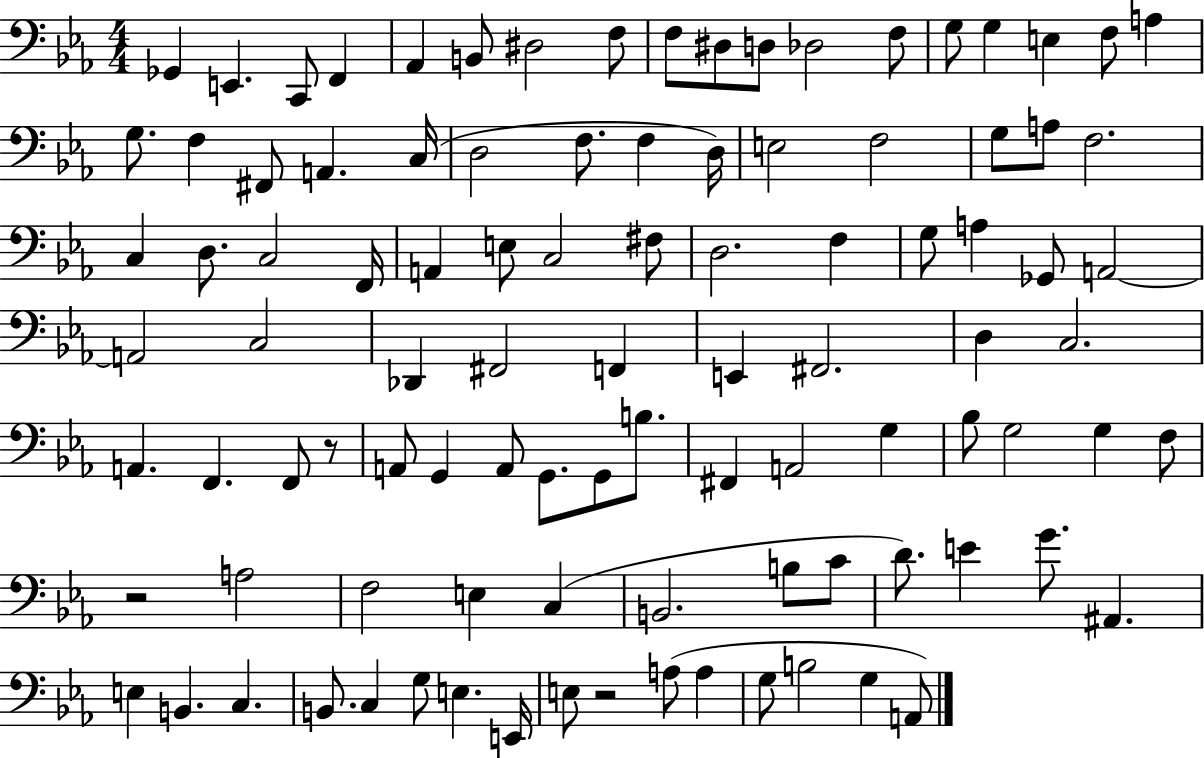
{
  \clef bass
  \numericTimeSignature
  \time 4/4
  \key ees \major
  ges,4 e,4. c,8 f,4 | aes,4 b,8 dis2 f8 | f8 dis8 d8 des2 f8 | g8 g4 e4 f8 a4 | \break g8. f4 fis,8 a,4. c16( | d2 f8. f4 d16) | e2 f2 | g8 a8 f2. | \break c4 d8. c2 f,16 | a,4 e8 c2 fis8 | d2. f4 | g8 a4 ges,8 a,2~ | \break a,2 c2 | des,4 fis,2 f,4 | e,4 fis,2. | d4 c2. | \break a,4. f,4. f,8 r8 | a,8 g,4 a,8 g,8. g,8 b8. | fis,4 a,2 g4 | bes8 g2 g4 f8 | \break r2 a2 | f2 e4 c4( | b,2. b8 c'8 | d'8.) e'4 g'8. ais,4. | \break e4 b,4. c4. | b,8. c4 g8 e4. e,16 | e8 r2 a8( a4 | g8 b2 g4 a,8) | \break \bar "|."
}